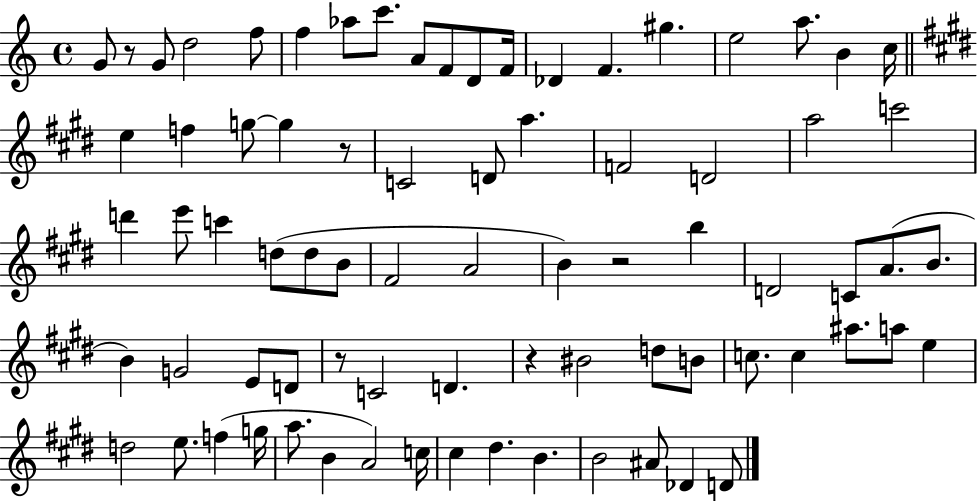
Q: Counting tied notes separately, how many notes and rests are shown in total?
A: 77